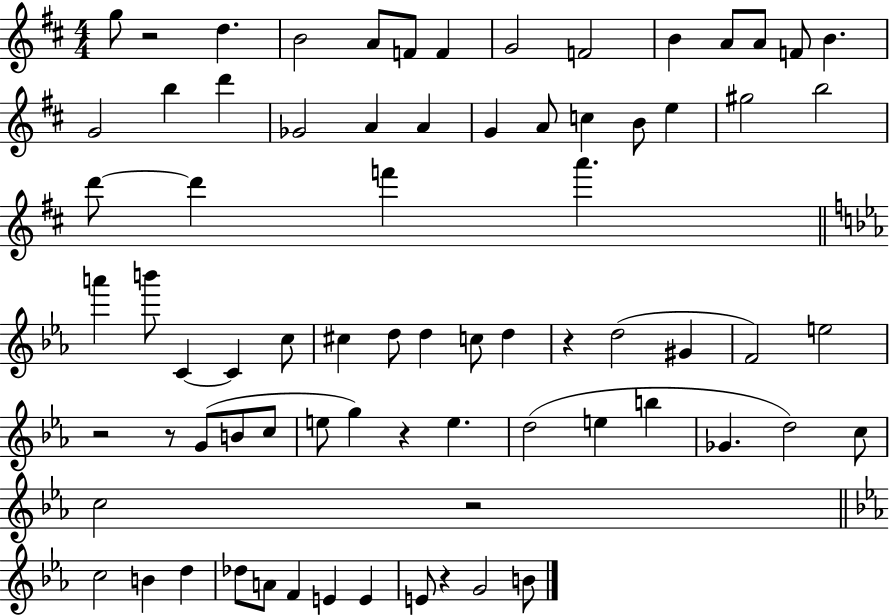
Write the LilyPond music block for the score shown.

{
  \clef treble
  \numericTimeSignature
  \time 4/4
  \key d \major
  g''8 r2 d''4. | b'2 a'8 f'8 f'4 | g'2 f'2 | b'4 a'8 a'8 f'8 b'4. | \break g'2 b''4 d'''4 | ges'2 a'4 a'4 | g'4 a'8 c''4 b'8 e''4 | gis''2 b''2 | \break d'''8~ d'''4 f'''4 a'''4. | \bar "||" \break \key ees \major a'''4 b'''8 c'4~ c'4 c''8 | cis''4 d''8 d''4 c''8 d''4 | r4 d''2( gis'4 | f'2) e''2 | \break r2 r8 g'8( b'8 c''8 | e''8 g''4) r4 e''4. | d''2( e''4 b''4 | ges'4. d''2) c''8 | \break c''2 r2 | \bar "||" \break \key ees \major c''2 b'4 d''4 | des''8 a'8 f'4 e'4 e'4 | e'8 r4 g'2 b'8 | \bar "|."
}